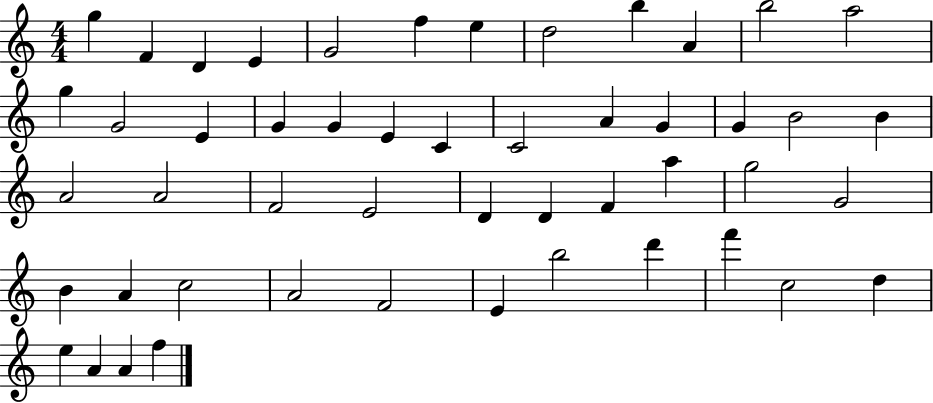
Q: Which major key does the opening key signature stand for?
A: C major